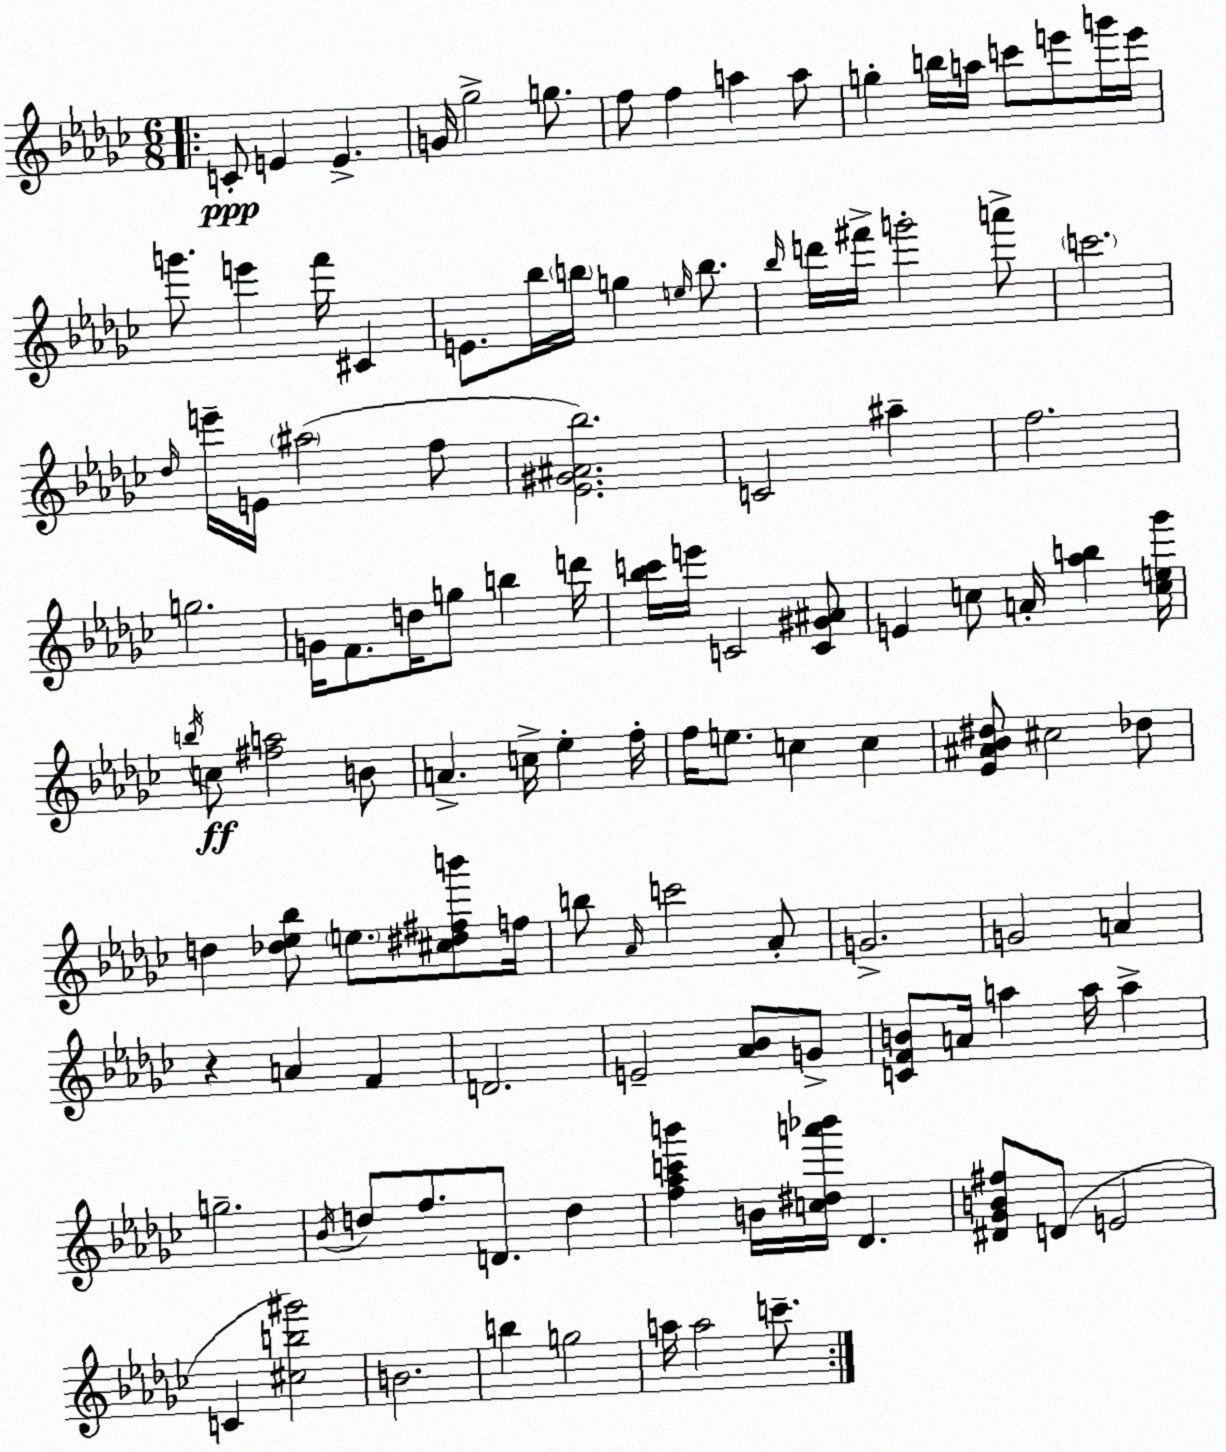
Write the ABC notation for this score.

X:1
T:
M:6/8
L:1/8
K:Ebm
|: !ppp!.=C =E2 !accent!=E3 | =G/2 !accent!_g4 =g3/2 | f f2 =a2 =a | .=g2 =b/2 =a/2 =c' =e' =g'/2 =e'/2 |
=g'3/2 =e'2 f'/2 ^C2 | =E3/2 b/2 =b/2 =g2 {=e/2} =b3/2 | {b/2} =d'/2 !accent!^f'/2 .=g'4 !accent!=a' | =c'6 |
{d/2} !tenuto!=e'/2 =E/2 (^a4 f | [E^G^Ab]6) | =C4 !tenuto!^a2 | f6 |
=g6 | =G/2 F3/2 =d/2 =g =b2 =d'/2 | [b=c']/2 =e'/2 =C4 [=C^G^A] | =E2 =c .=A/2 [_a=b]2 [=c=eg']/2 |
{/=b/2} !ff!=c [^f=a]4 =B | !accent!=A3 !accent!=c/2 .e2 .f/2 | f/2 =e3/2 =c2 =c2 | [E^AB^d] ^c4 _d |
=d2 [_deb] =e3/2 [^c^d^f=b'] =f/2 | =b {A/2} =c'4 .A | !accent!=G6 | =G4 =A2 |
z2 =A2 F2 | =D6 | !tenuto!=E4 [AB] !accent!=G | [=CF=B] =A/2 =a2 =a/2 !accent!=a2 |
!tenuto!=g6 | {/B/2} =d f3/2 =D3/2 =d2 | [fa=c'=b']2 =B/2 [=c^d=a'_b']/2 _D3 | [^DG=B^f] (=D =E4 |
=C2 [^c=b^g']4) | =B6 | =b2 =g4 | =a/2 =a4 !tenuto!=c'3/2 :|